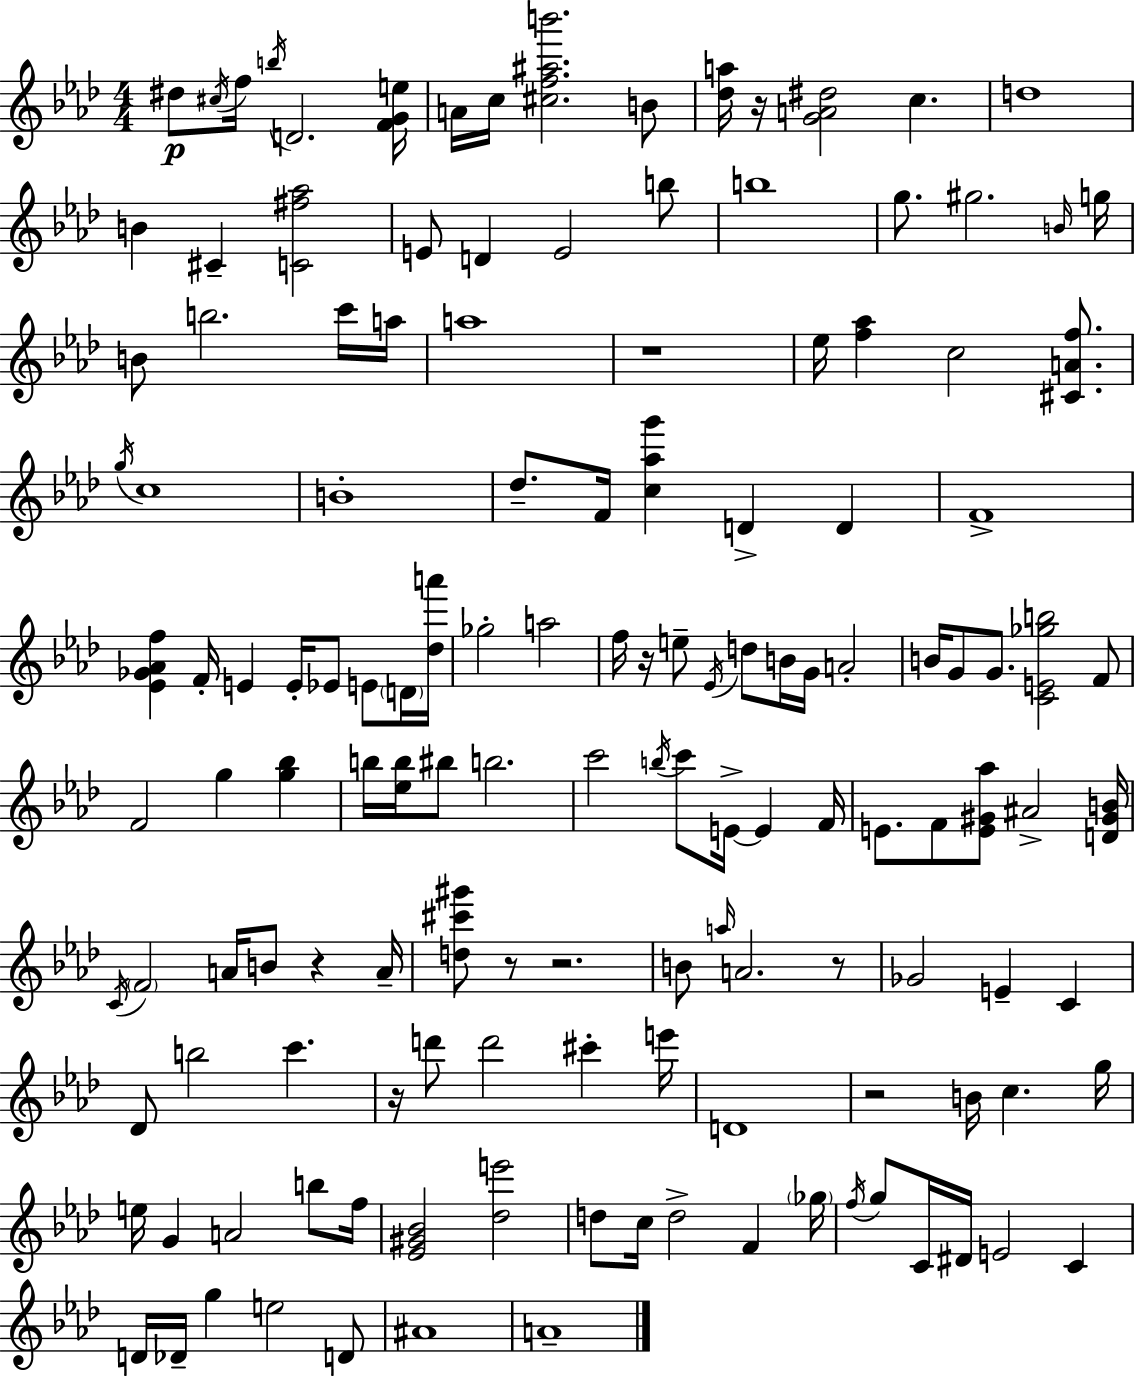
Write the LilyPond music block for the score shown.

{
  \clef treble
  \numericTimeSignature
  \time 4/4
  \key f \minor
  dis''8\p \acciaccatura { cis''16 } f''16 \acciaccatura { b''16 } d'2. <f' g' e''>16 | a'16 c''16 <cis'' f'' ais'' b'''>2. b'8 | <des'' a''>16 r16 <g' a' dis''>2 c''4. | d''1 | \break b'4 cis'4-- <c' fis'' aes''>2 | e'8 d'4 e'2 b''8 | b''1 | g''8. gis''2. \grace { b'16 } g''16 | \break b'8 b''2. c'''16 a''16 | a''1 | r1 | ees''16 <f'' aes''>4 c''2 <cis' a' f''>8. | \break \acciaccatura { g''16 } c''1 | b'1-. | des''8.-- f'16 <c'' aes'' g'''>4 d'4-> d'4 | f'1-> | \break <ees' ges' aes' f''>4 f'16-. e'4 e'16-. ees'8 e'8 \parenthesize d'16 <des'' a'''>16 | ges''2-. a''2 | f''16 r16 e''8-- \acciaccatura { ees'16 } d''8 b'16 g'16 a'2-. | b'16 g'8 g'8. <c' e' ges'' b''>2 f'8 | \break f'2 g''4 <g'' bes''>4 | b''16 <ees'' b''>16 bis''8 b''2. | c'''2 \acciaccatura { b''16 } c'''8 e'16->~ e'4 f'16 | e'8. f'8 <e' gis' aes''>8 ais'2-> <d' gis' b'>16 | \break \acciaccatura { c'16 } \parenthesize f'2 a'16 b'8 r4 a'16-- | <d'' cis''' gis'''>8 r8 r2. | b'8 \grace { a''16 } a'2. r8 | ges'2 e'4-- c'4 | \break des'8 b''2 c'''4. | r16 d'''8 d'''2 cis'''4-. e'''16 | d'1 | r2 b'16 c''4. g''16 | \break e''16 g'4 a'2 b''8 f''16 | <ees' gis' bes'>2 <des'' e'''>2 | d''8 c''16 d''2-> f'4 \parenthesize ges''16 | \acciaccatura { f''16 } g''8 c'16 dis'16 e'2 c'4 | \break d'16 des'16-- g''4 e''2 d'8 | ais'1 | a'1-- | \bar "|."
}